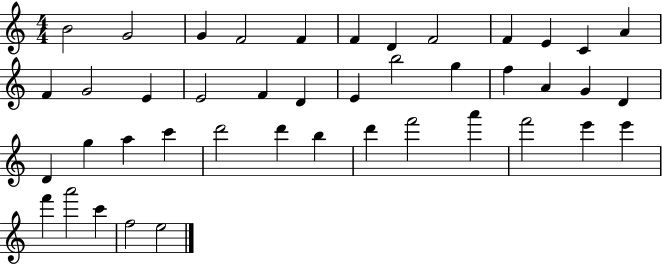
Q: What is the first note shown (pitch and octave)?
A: B4